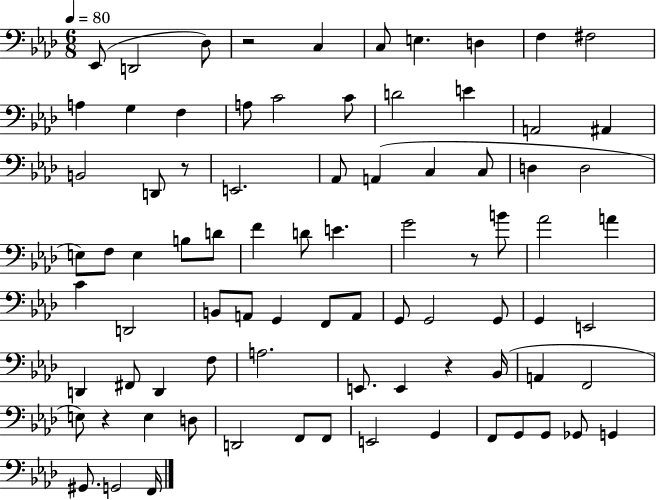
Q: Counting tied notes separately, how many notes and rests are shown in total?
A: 83